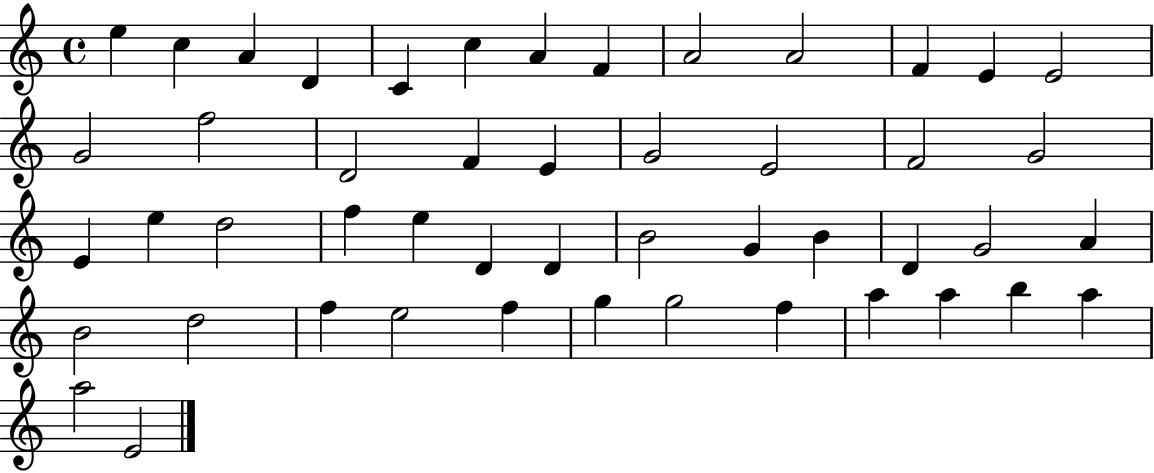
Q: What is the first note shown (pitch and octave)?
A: E5